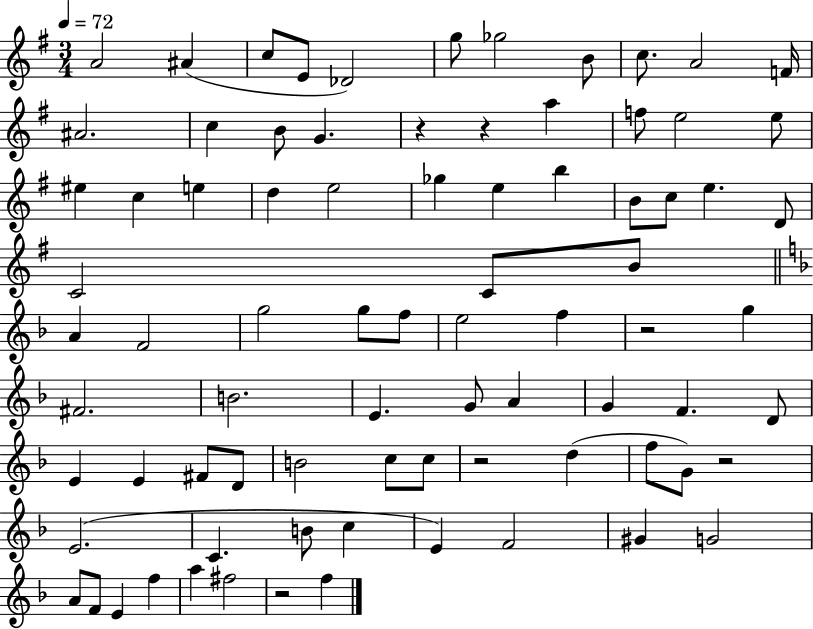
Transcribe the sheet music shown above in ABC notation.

X:1
T:
M:3/4
L:1/8
Q:1/4=72
K:G
A4 (^A2 | c E _D4) | g _g4 B | c3/2 A4 =F/2 |
^A6 | c2 B G3 | z2 z2 a2 | =f e4 e |
^e2 c2 =e2 | d2 e4 | _g2 e2 b2 | B c e3 D |
C4 C B ||
K:Dm
A2 F4 | g4 g f | e4 f2 | z4 g2 |
^F6 | =B6 | E3 G A2 | G2 F3 D |
E2 E2 ^F D | =B4 c c | z4 (d2 | f G) z4 |
(E6 | C3 =B c2 | E2) F4 | ^G2 =G4 |
A F E2 f2 | a2 ^f4 | z4 f2 |]